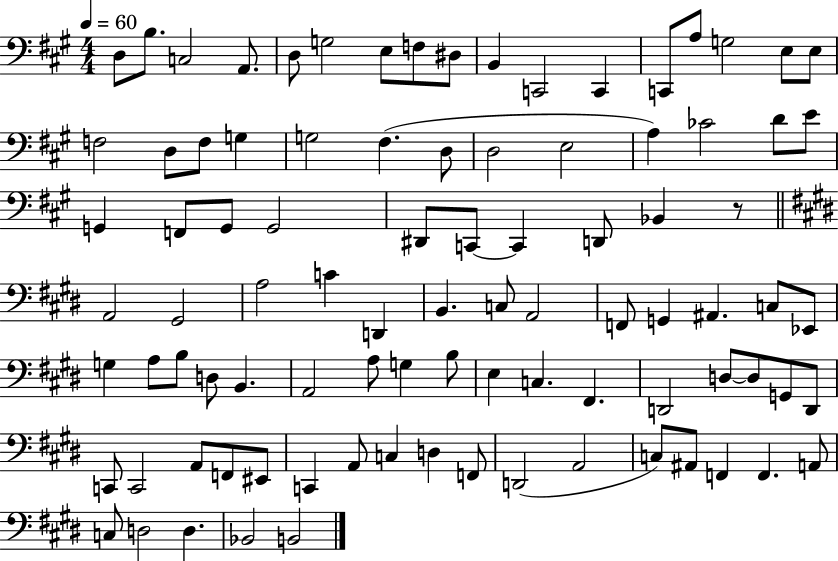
{
  \clef bass
  \numericTimeSignature
  \time 4/4
  \key a \major
  \tempo 4 = 60
  d8 b8. c2 a,8. | d8 g2 e8 f8 dis8 | b,4 c,2 c,4 | c,8 a8 g2 e8 e8 | \break f2 d8 f8 g4 | g2 fis4.( d8 | d2 e2 | a4) ces'2 d'8 e'8 | \break g,4 f,8 g,8 g,2 | dis,8 c,8~ c,4 d,8 bes,4 r8 | \bar "||" \break \key e \major a,2 gis,2 | a2 c'4 d,4 | b,4. c8 a,2 | f,8 g,4 ais,4. c8 ees,8 | \break g4 a8 b8 d8 b,4. | a,2 a8 g4 b8 | e4 c4. fis,4. | d,2 d8~ d8 g,8 d,8 | \break c,8 c,2 a,8 f,8 eis,8 | c,4 a,8 c4 d4 f,8 | d,2( a,2 | c8) ais,8 f,4 f,4. a,8 | \break c8 d2 d4. | bes,2 b,2 | \bar "|."
}